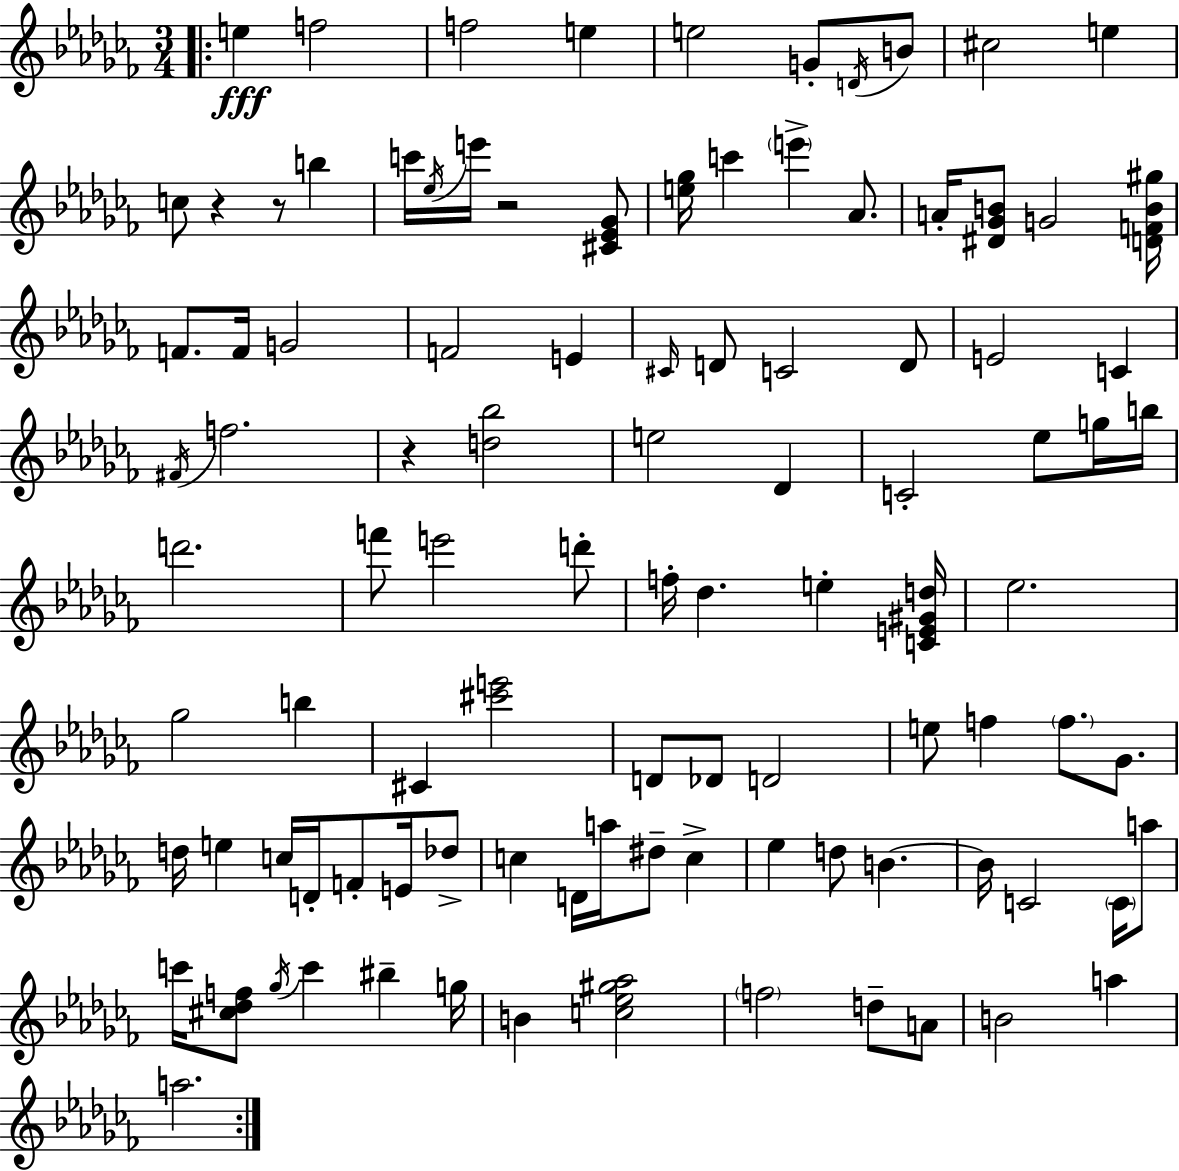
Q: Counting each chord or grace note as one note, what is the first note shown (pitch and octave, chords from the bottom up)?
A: E5